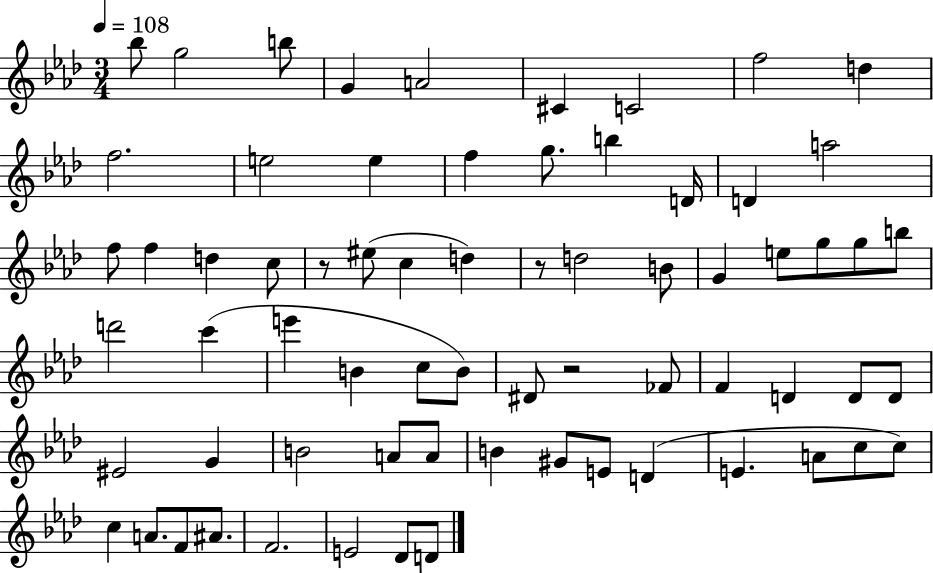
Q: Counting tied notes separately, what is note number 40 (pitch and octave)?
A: Fb4